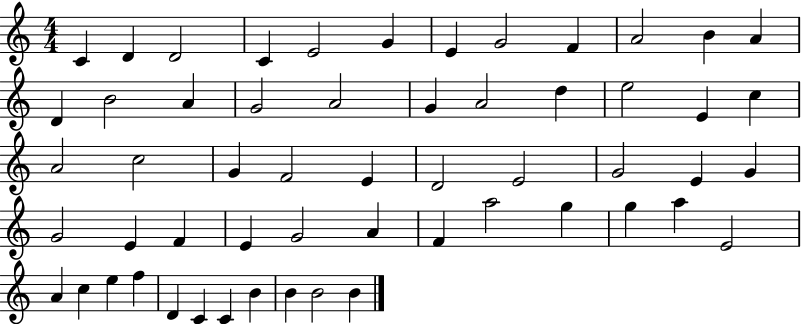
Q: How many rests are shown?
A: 0